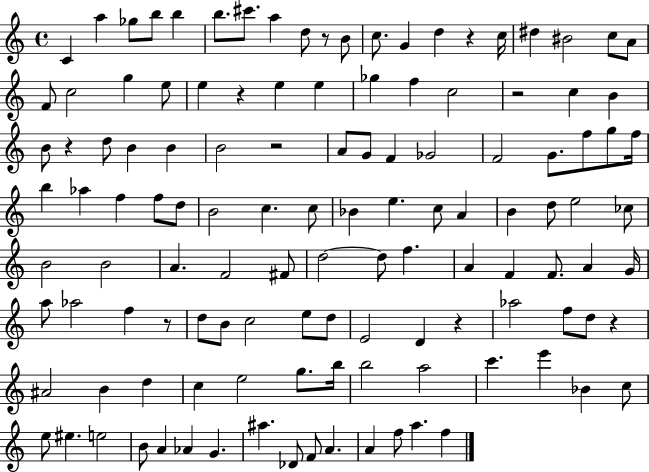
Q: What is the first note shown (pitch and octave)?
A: C4